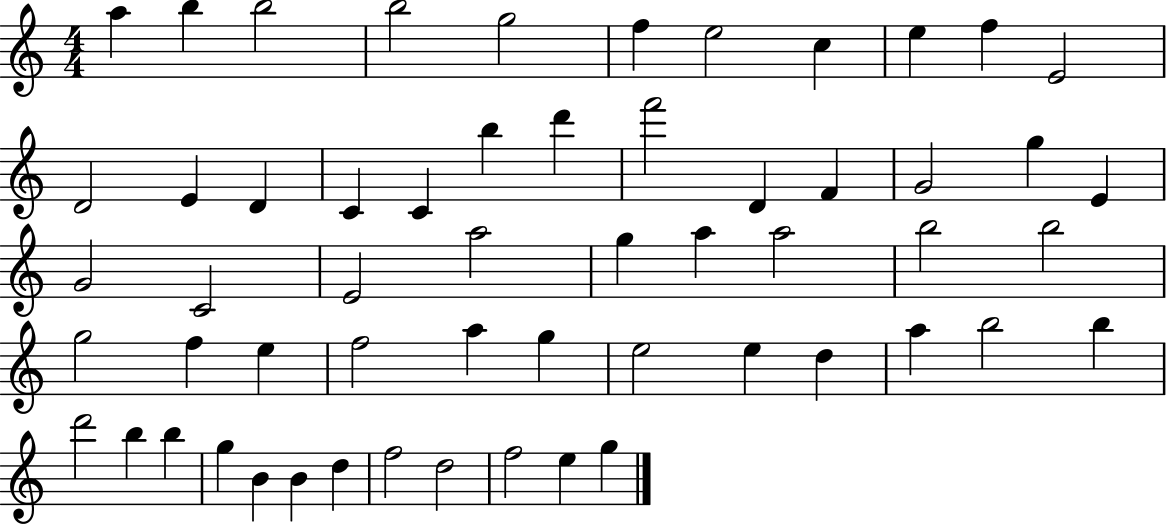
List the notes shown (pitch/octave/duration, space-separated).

A5/q B5/q B5/h B5/h G5/h F5/q E5/h C5/q E5/q F5/q E4/h D4/h E4/q D4/q C4/q C4/q B5/q D6/q F6/h D4/q F4/q G4/h G5/q E4/q G4/h C4/h E4/h A5/h G5/q A5/q A5/h B5/h B5/h G5/h F5/q E5/q F5/h A5/q G5/q E5/h E5/q D5/q A5/q B5/h B5/q D6/h B5/q B5/q G5/q B4/q B4/q D5/q F5/h D5/h F5/h E5/q G5/q